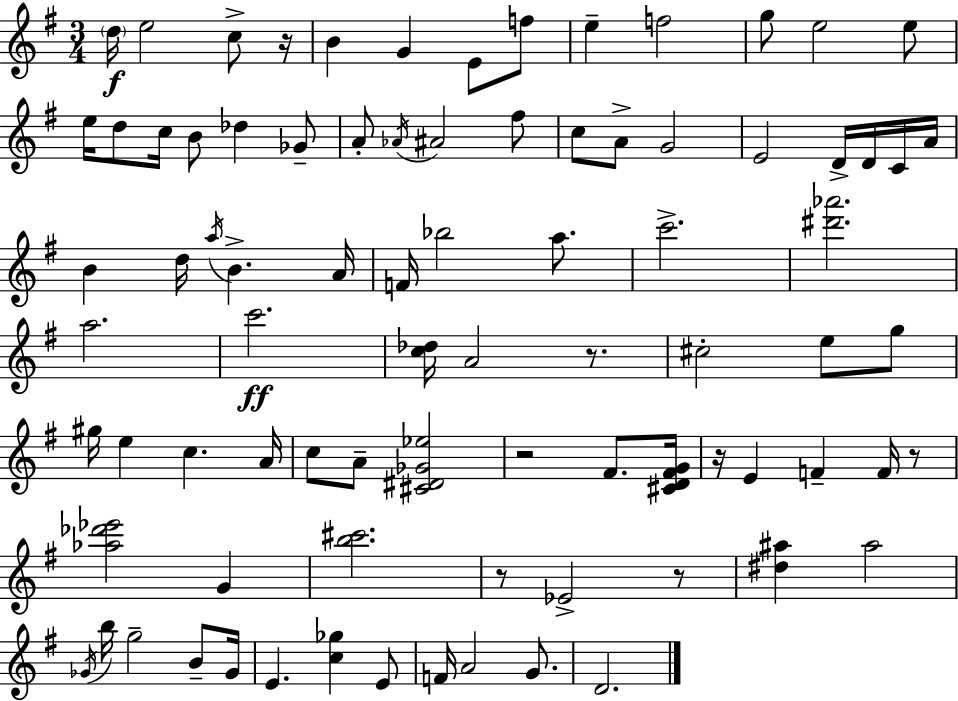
D5/s E5/h C5/e R/s B4/q G4/q E4/e F5/e E5/q F5/h G5/e E5/h E5/e E5/s D5/e C5/s B4/e Db5/q Gb4/e A4/e {Ab4/s} A#4/h F#5/e C5/e A4/e G4/h E4/h D4/s D4/s C4/s A4/s B4/q D5/s {A5/s} B4/q. A4/s F4/s Bb5/h A5/e. C6/h. [D#6,Ab6]/h. A5/h. C6/h. [C5,Db5]/s A4/h R/e. C#5/h E5/e G5/e G#5/s E5/q C5/q. A4/s C5/e A4/e [C#4,D#4,Gb4,Eb5]/h R/h F#4/e. [C#4,D4,F#4,G4]/s R/s E4/q F4/q F4/s R/e [Ab5,Db6,Eb6]/h G4/q [B5,C#6]/h. R/e Eb4/h R/e [D#5,A#5]/q A#5/h {Gb4/s} B5/s G5/h B4/e Gb4/s E4/q. [C5,Gb5]/q E4/e F4/s A4/h G4/e. D4/h.